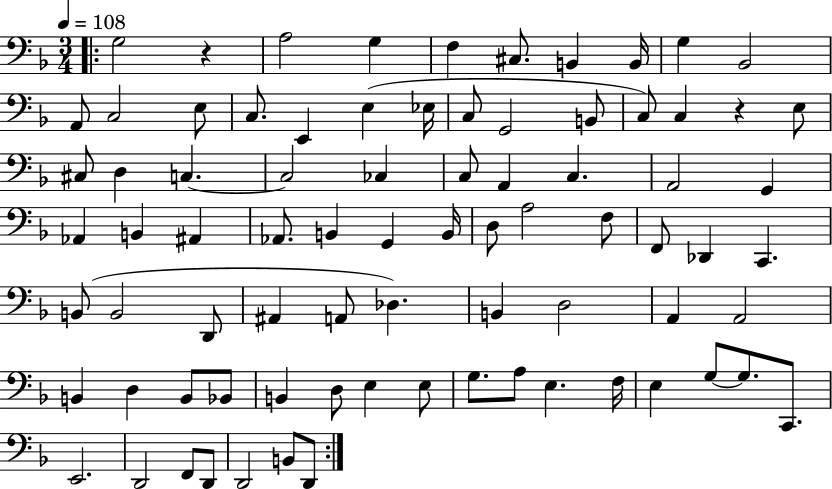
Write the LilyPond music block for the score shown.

{
  \clef bass
  \numericTimeSignature
  \time 3/4
  \key f \major
  \tempo 4 = 108
  \repeat volta 2 { \bar ".|:" g2 r4 | a2 g4 | f4 cis8. b,4 b,16 | g4 bes,2 | \break a,8 c2 e8 | c8. e,4 e4( ees16 | c8 g,2 b,8 | c8) c4 r4 e8 | \break cis8 d4 c4.~ | c2 ces4 | c8 a,4 c4. | a,2 g,4 | \break aes,4 b,4 ais,4 | aes,8. b,4 g,4 b,16 | d8 a2 f8 | f,8 des,4 c,4. | \break b,8( b,2 d,8 | ais,4 a,8 des4.) | b,4 d2 | a,4 a,2 | \break b,4 d4 b,8 bes,8 | b,4 d8 e4 e8 | g8. a8 e4. f16 | e4 g8~ g8. c,8. | \break e,2. | d,2 f,8 d,8 | d,2 b,8 d,8 | }
}